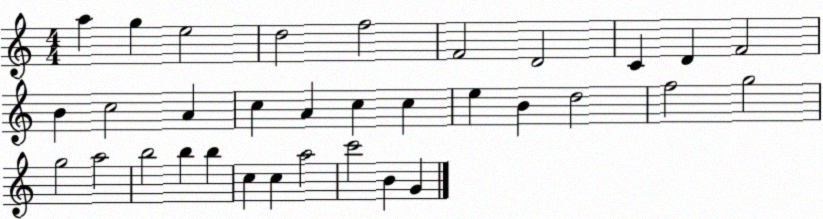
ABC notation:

X:1
T:
M:4/4
L:1/8
K:C
a2 g2 e4 | d4 f4 | F4 D4 | C2 D2 F4 |
B2 c4 A2 | c2 A2 c2 c2 | e2 B2 d4 | f4 g4 |
g4 a4 | b4 b2 b2 | c2 c2 a4 | c'4 B2 G2 |]